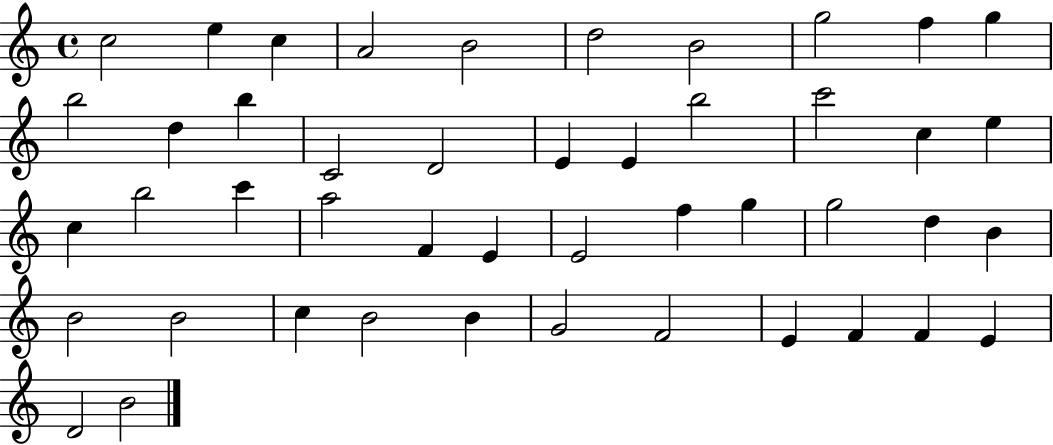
{
  \clef treble
  \time 4/4
  \defaultTimeSignature
  \key c \major
  c''2 e''4 c''4 | a'2 b'2 | d''2 b'2 | g''2 f''4 g''4 | \break b''2 d''4 b''4 | c'2 d'2 | e'4 e'4 b''2 | c'''2 c''4 e''4 | \break c''4 b''2 c'''4 | a''2 f'4 e'4 | e'2 f''4 g''4 | g''2 d''4 b'4 | \break b'2 b'2 | c''4 b'2 b'4 | g'2 f'2 | e'4 f'4 f'4 e'4 | \break d'2 b'2 | \bar "|."
}